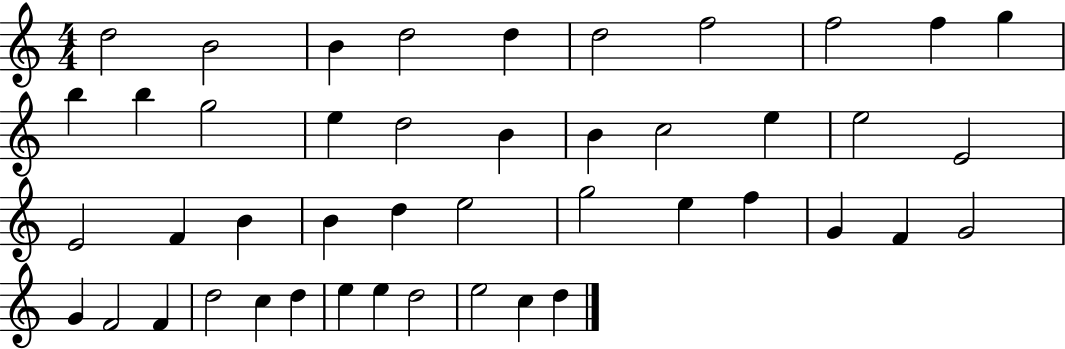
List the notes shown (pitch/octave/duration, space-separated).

D5/h B4/h B4/q D5/h D5/q D5/h F5/h F5/h F5/q G5/q B5/q B5/q G5/h E5/q D5/h B4/q B4/q C5/h E5/q E5/h E4/h E4/h F4/q B4/q B4/q D5/q E5/h G5/h E5/q F5/q G4/q F4/q G4/h G4/q F4/h F4/q D5/h C5/q D5/q E5/q E5/q D5/h E5/h C5/q D5/q